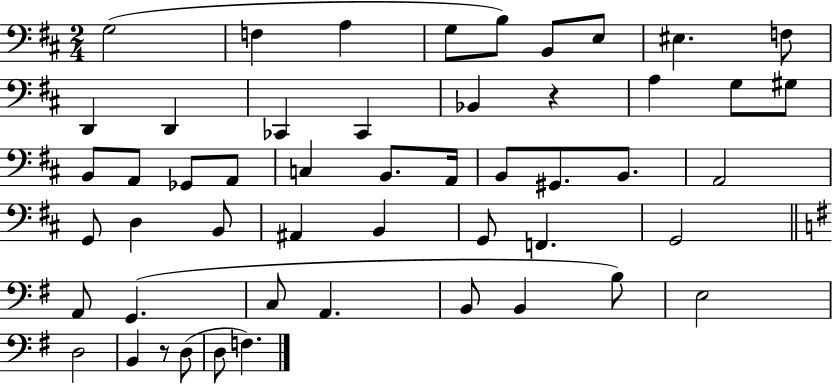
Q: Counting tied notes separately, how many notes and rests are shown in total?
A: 51